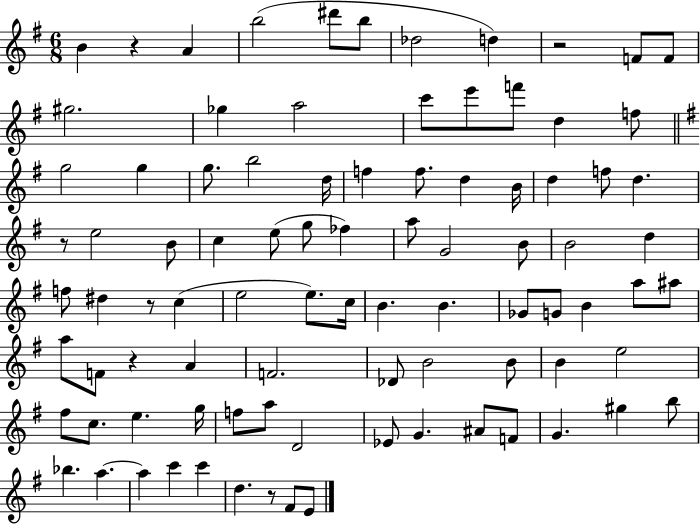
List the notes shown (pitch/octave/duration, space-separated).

B4/q R/q A4/q B5/h D#6/e B5/e Db5/h D5/q R/h F4/e F4/e G#5/h. Gb5/q A5/h C6/e E6/e F6/e D5/q F5/e G5/h G5/q G5/e. B5/h D5/s F5/q F5/e. D5/q B4/s D5/q F5/e D5/q. R/e E5/h B4/e C5/q E5/e G5/e Fb5/q A5/e G4/h B4/e B4/h D5/q F5/e D#5/q R/e C5/q E5/h E5/e. C5/s B4/q. B4/q. Gb4/e G4/e B4/q A5/e A#5/e A5/e F4/e R/q A4/q F4/h. Db4/e B4/h B4/e B4/q E5/h F#5/e C5/e. E5/q. G5/s F5/e A5/e D4/h Eb4/e G4/q. A#4/e F4/e G4/q. G#5/q B5/e Bb5/q. A5/q. A5/q C6/q C6/q D5/q. R/e F#4/e E4/e